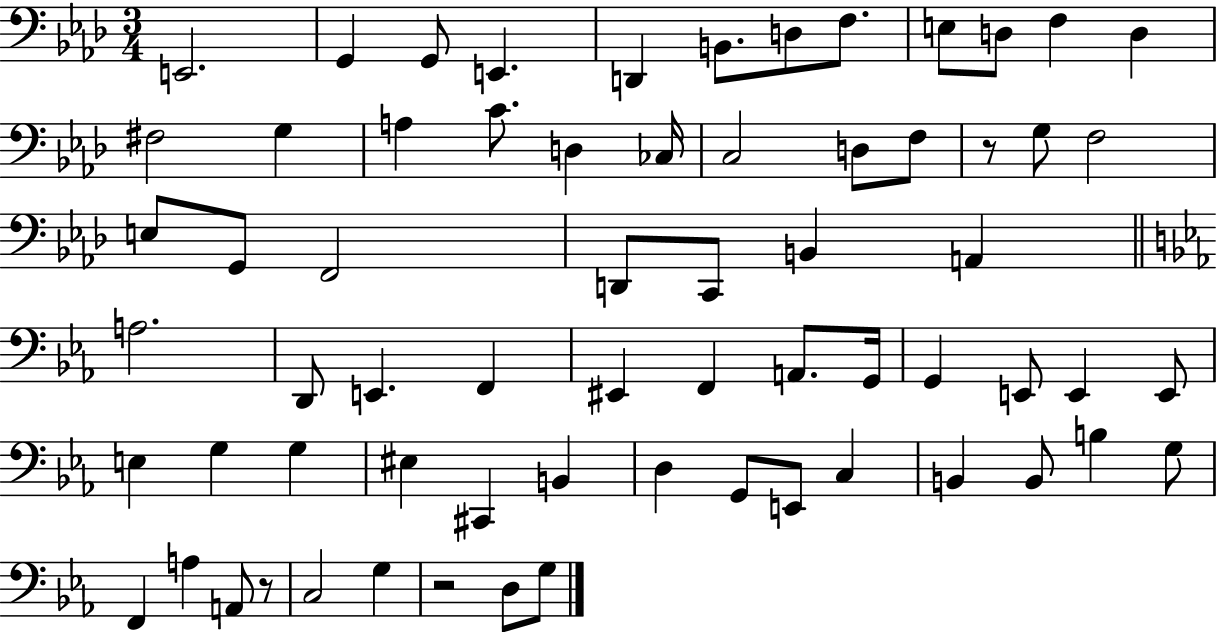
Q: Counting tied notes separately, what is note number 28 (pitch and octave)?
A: C2